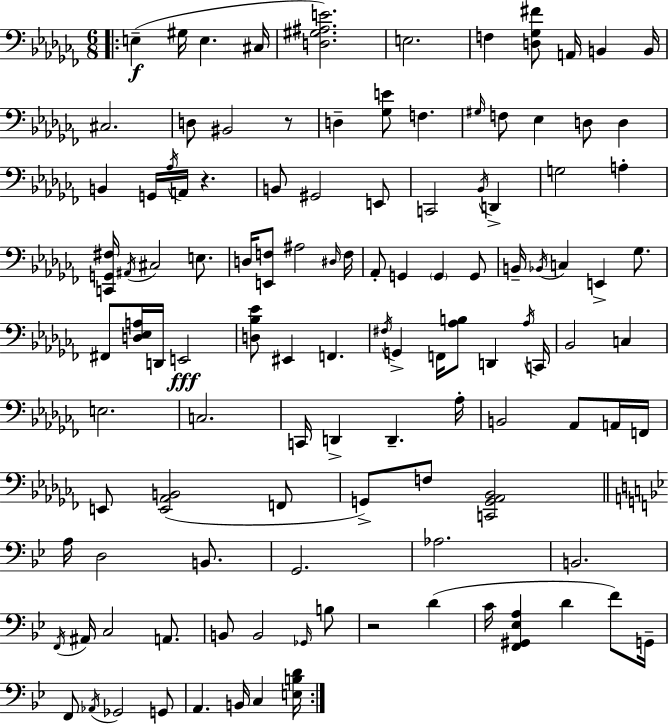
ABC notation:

X:1
T:
M:6/8
L:1/8
K:Abm clef=bass
|: (!f!!tenuto!=E,2 ^G,/2 =E,3 ^C,/2 | [=D,^G,^A,=E]6) | =E,6 | =F,2 [=D,G,^F] =A,,/2 =B,,2 =B,,/2 |
^C,6 | =D, ^B,,4 z | !tenuto!=D,2 [G,=E] =F,3 | {^G,/2} =F, E,2 =D, =D,2 |
=B,,2 =G,,/2 {/A,/2} =A,,/2 z3 | =B,, ^G,,4 =E,, | =C,,4 {/B,,/2} !accent!=D,,2 | =G,4 .=A,2 |
[=C,,=G,,^F,]/2 {/^A,,/2} ^C,4 =E,3/2 | =D,/2 [=E,,=F,] ^A,4 {^D,/2} =F,/2 | .A,, =G,,2 =G,,2 =G,, | !tenuto!=B,,/2 {/_B,,/2} =C,2 !accent!=E,,2 G,3/2 |
^F,, [=D,E,=A,]/2 =D,,/2 !fff!=E,,4 | [=D,B,E] ^E,,2 =F,,3 | {/^F,/2} !accent!=G,,2 =F,,/2 [A,=B,] =D,,2 {/A,/2} =C,,/2 | B,,4 =C,2 |
=E,6 | =C,6 | =C,,/2 !accent!=D,,2 !tenuto!=D,,3 .A,/2 | =B,,4 A,, =A,,/2 =F,,/2 |
=E,, ([=E,,A,,=B,,]4 =F,, | !accent!=G,,) =F, [=C,,=G,,A,,B,,]4 ||
K:Bb clef=bass
A,/2 D,4 =B,,3/2 | G,,6 | _A,6 | =B,,6 |
{/F,,/2} ^A,,/2 C,4 =A,,3/2 | =B,, =B,,4 {_G,,/2} =B, | z4 (D2 | C/2 [F,,^G,,E,A,]2 D2 F) !tenuto!=G,,/2 |
F,, {/_A,,/2} _G,,4 =G,, | A,,3 =B,,/2 C,2 [=E,=B,D]/2 :|